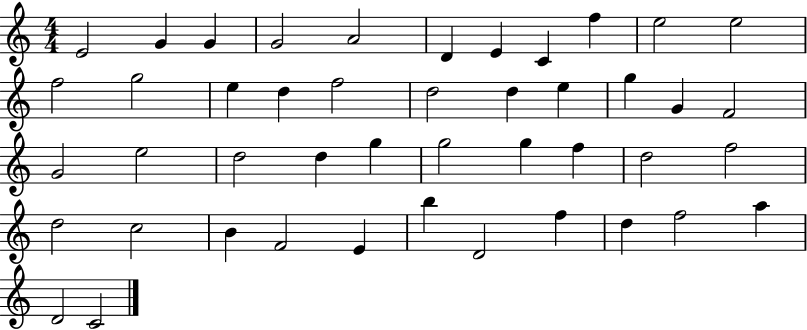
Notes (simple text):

E4/h G4/q G4/q G4/h A4/h D4/q E4/q C4/q F5/q E5/h E5/h F5/h G5/h E5/q D5/q F5/h D5/h D5/q E5/q G5/q G4/q F4/h G4/h E5/h D5/h D5/q G5/q G5/h G5/q F5/q D5/h F5/h D5/h C5/h B4/q F4/h E4/q B5/q D4/h F5/q D5/q F5/h A5/q D4/h C4/h